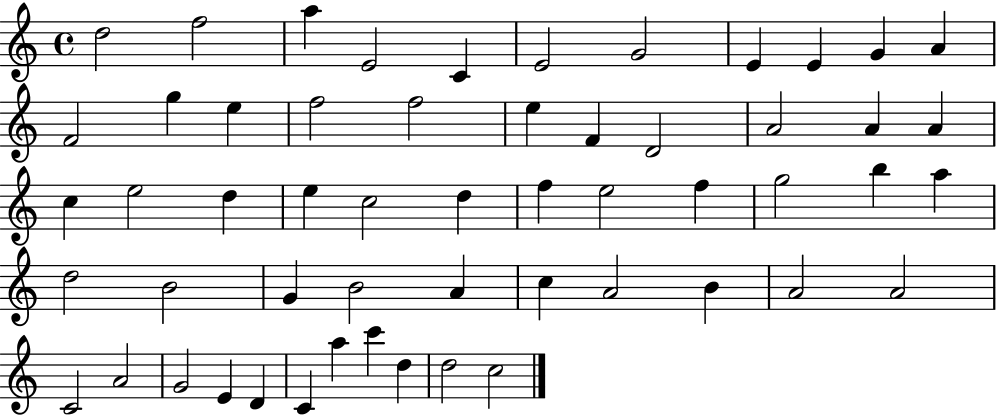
D5/h F5/h A5/q E4/h C4/q E4/h G4/h E4/q E4/q G4/q A4/q F4/h G5/q E5/q F5/h F5/h E5/q F4/q D4/h A4/h A4/q A4/q C5/q E5/h D5/q E5/q C5/h D5/q F5/q E5/h F5/q G5/h B5/q A5/q D5/h B4/h G4/q B4/h A4/q C5/q A4/h B4/q A4/h A4/h C4/h A4/h G4/h E4/q D4/q C4/q A5/q C6/q D5/q D5/h C5/h